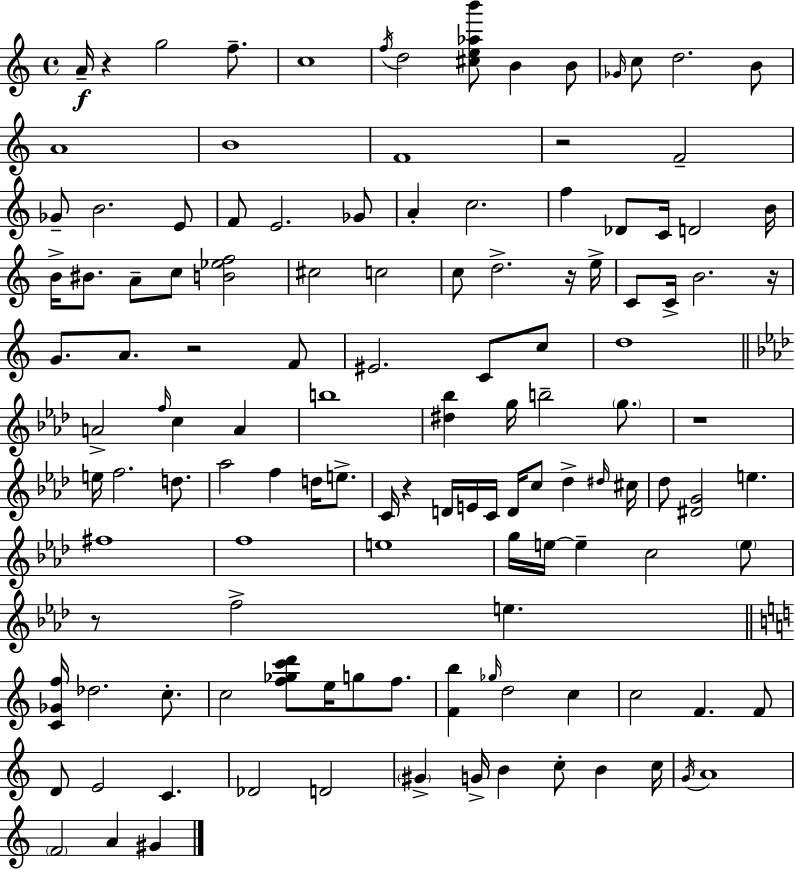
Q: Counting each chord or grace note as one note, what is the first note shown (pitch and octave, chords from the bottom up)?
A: A4